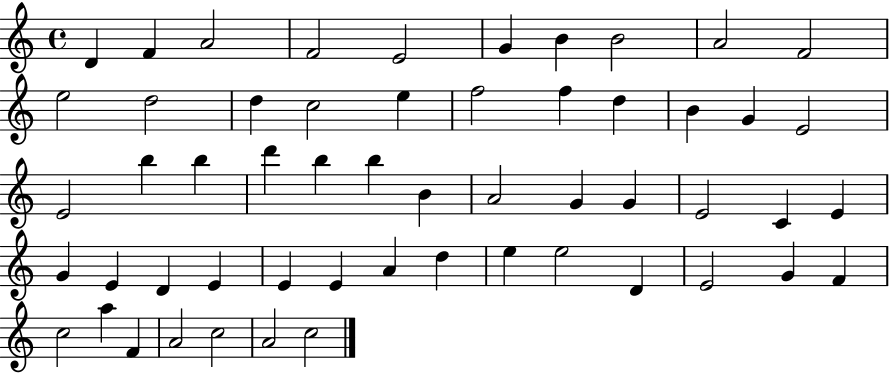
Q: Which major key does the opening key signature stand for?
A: C major